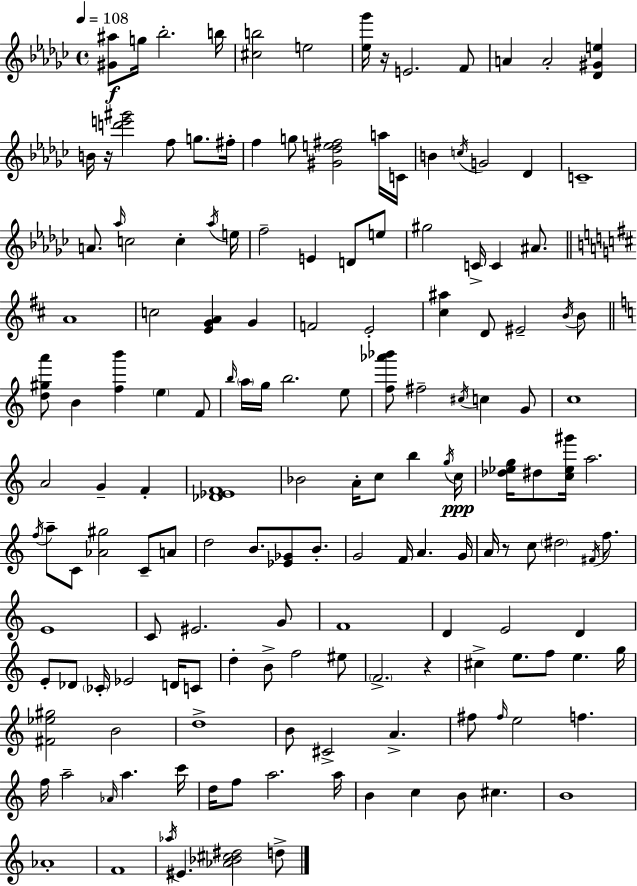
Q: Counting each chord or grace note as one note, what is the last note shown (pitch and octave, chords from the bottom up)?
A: D5